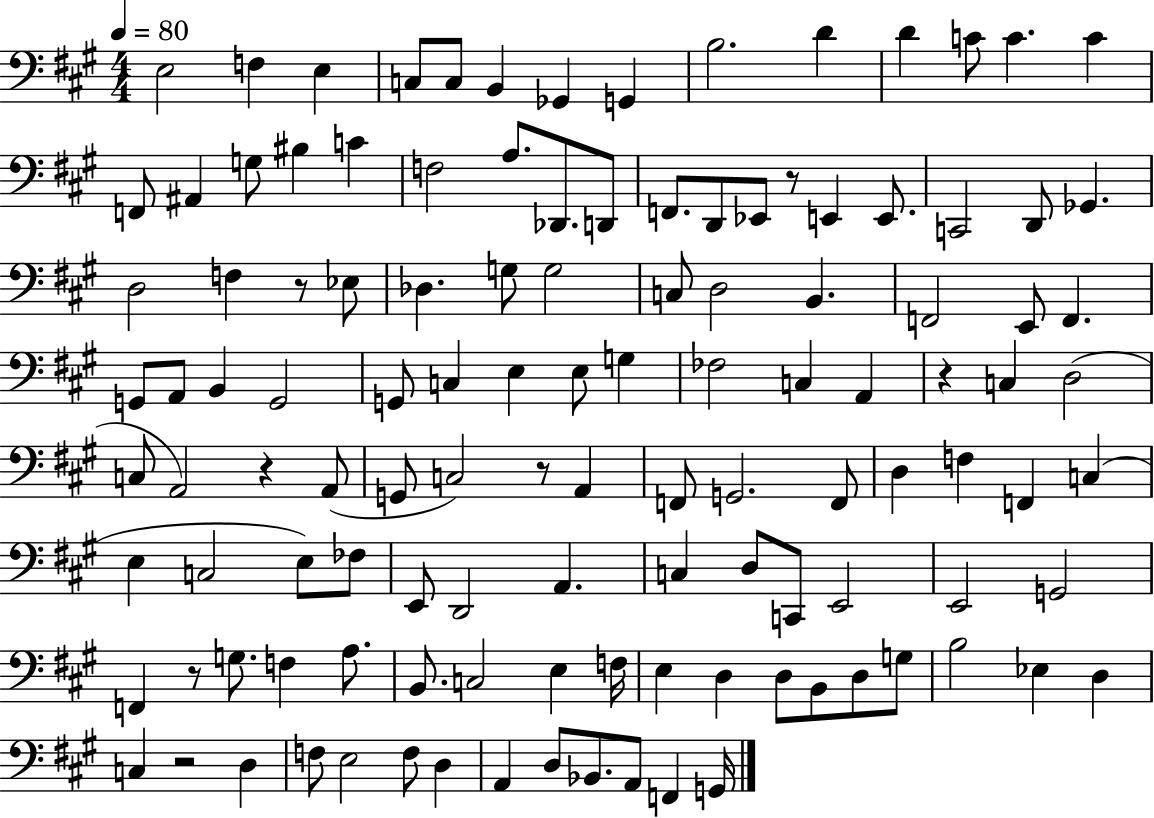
X:1
T:
M:4/4
L:1/8
Q:1/4=80
K:A clef=bass
E,4 =F,2 E,2 | =C, =C, B,,2 _G,,2 =G,,2 | B,6 D2 | D2 =C =C3 =C2 |
=F,, ^A,,2 =G, ^B,2 =C2 | =F,4 A,3/2 _D,,3/2 =D,, | =F,,3/2 D,, _E,, z =E,,2 =E,,3/2 | =C,,4 D,, _G,,3 |
D,4 =F,2 z _E, | _D,3 =G, =G,4 | =C, D,4 B,,3 | =F,,4 E,, =F,,3 |
=G,, A,, B,,2 =G,,4 | =G,, =C,2 E,2 E, =G,2 | _F,4 =C,2 A,,2 | z2 =C,2 (D,4 |
=C, A,,4) z2 (A,, | =G,, =C,4) z A,,2 | =F,, =G,,6 =F,, | D,2 =F,2 =F,,2 (=C,2 |
E,2 =C,4 E,) _F, | E,, D,,4 A,,3 | =C,2 D, =C,, E,,4 | E,,4 =G,,4 |
=F,,2 z =G,3/2 =F,2 A,3/2 | B,,3/2 =C,4 E,2 =F,/2 | E,2 D,2 D, B,, D, =G, | B,4 _E,2 D,2 |
=C,2 z4 D,2 | =F, E,4 =F, D,2 | A,,2 D, _B,,3/2 A,, =F,,2 =G,,/2 |]